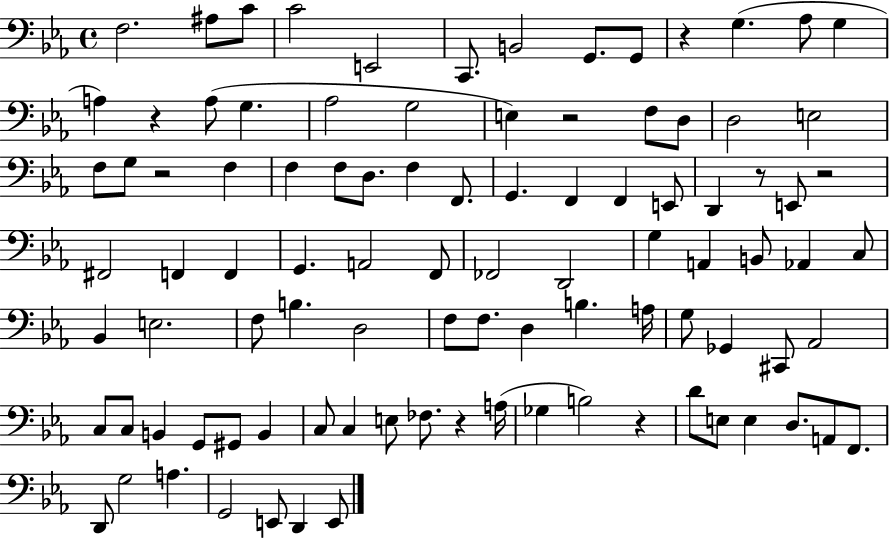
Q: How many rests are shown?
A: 8